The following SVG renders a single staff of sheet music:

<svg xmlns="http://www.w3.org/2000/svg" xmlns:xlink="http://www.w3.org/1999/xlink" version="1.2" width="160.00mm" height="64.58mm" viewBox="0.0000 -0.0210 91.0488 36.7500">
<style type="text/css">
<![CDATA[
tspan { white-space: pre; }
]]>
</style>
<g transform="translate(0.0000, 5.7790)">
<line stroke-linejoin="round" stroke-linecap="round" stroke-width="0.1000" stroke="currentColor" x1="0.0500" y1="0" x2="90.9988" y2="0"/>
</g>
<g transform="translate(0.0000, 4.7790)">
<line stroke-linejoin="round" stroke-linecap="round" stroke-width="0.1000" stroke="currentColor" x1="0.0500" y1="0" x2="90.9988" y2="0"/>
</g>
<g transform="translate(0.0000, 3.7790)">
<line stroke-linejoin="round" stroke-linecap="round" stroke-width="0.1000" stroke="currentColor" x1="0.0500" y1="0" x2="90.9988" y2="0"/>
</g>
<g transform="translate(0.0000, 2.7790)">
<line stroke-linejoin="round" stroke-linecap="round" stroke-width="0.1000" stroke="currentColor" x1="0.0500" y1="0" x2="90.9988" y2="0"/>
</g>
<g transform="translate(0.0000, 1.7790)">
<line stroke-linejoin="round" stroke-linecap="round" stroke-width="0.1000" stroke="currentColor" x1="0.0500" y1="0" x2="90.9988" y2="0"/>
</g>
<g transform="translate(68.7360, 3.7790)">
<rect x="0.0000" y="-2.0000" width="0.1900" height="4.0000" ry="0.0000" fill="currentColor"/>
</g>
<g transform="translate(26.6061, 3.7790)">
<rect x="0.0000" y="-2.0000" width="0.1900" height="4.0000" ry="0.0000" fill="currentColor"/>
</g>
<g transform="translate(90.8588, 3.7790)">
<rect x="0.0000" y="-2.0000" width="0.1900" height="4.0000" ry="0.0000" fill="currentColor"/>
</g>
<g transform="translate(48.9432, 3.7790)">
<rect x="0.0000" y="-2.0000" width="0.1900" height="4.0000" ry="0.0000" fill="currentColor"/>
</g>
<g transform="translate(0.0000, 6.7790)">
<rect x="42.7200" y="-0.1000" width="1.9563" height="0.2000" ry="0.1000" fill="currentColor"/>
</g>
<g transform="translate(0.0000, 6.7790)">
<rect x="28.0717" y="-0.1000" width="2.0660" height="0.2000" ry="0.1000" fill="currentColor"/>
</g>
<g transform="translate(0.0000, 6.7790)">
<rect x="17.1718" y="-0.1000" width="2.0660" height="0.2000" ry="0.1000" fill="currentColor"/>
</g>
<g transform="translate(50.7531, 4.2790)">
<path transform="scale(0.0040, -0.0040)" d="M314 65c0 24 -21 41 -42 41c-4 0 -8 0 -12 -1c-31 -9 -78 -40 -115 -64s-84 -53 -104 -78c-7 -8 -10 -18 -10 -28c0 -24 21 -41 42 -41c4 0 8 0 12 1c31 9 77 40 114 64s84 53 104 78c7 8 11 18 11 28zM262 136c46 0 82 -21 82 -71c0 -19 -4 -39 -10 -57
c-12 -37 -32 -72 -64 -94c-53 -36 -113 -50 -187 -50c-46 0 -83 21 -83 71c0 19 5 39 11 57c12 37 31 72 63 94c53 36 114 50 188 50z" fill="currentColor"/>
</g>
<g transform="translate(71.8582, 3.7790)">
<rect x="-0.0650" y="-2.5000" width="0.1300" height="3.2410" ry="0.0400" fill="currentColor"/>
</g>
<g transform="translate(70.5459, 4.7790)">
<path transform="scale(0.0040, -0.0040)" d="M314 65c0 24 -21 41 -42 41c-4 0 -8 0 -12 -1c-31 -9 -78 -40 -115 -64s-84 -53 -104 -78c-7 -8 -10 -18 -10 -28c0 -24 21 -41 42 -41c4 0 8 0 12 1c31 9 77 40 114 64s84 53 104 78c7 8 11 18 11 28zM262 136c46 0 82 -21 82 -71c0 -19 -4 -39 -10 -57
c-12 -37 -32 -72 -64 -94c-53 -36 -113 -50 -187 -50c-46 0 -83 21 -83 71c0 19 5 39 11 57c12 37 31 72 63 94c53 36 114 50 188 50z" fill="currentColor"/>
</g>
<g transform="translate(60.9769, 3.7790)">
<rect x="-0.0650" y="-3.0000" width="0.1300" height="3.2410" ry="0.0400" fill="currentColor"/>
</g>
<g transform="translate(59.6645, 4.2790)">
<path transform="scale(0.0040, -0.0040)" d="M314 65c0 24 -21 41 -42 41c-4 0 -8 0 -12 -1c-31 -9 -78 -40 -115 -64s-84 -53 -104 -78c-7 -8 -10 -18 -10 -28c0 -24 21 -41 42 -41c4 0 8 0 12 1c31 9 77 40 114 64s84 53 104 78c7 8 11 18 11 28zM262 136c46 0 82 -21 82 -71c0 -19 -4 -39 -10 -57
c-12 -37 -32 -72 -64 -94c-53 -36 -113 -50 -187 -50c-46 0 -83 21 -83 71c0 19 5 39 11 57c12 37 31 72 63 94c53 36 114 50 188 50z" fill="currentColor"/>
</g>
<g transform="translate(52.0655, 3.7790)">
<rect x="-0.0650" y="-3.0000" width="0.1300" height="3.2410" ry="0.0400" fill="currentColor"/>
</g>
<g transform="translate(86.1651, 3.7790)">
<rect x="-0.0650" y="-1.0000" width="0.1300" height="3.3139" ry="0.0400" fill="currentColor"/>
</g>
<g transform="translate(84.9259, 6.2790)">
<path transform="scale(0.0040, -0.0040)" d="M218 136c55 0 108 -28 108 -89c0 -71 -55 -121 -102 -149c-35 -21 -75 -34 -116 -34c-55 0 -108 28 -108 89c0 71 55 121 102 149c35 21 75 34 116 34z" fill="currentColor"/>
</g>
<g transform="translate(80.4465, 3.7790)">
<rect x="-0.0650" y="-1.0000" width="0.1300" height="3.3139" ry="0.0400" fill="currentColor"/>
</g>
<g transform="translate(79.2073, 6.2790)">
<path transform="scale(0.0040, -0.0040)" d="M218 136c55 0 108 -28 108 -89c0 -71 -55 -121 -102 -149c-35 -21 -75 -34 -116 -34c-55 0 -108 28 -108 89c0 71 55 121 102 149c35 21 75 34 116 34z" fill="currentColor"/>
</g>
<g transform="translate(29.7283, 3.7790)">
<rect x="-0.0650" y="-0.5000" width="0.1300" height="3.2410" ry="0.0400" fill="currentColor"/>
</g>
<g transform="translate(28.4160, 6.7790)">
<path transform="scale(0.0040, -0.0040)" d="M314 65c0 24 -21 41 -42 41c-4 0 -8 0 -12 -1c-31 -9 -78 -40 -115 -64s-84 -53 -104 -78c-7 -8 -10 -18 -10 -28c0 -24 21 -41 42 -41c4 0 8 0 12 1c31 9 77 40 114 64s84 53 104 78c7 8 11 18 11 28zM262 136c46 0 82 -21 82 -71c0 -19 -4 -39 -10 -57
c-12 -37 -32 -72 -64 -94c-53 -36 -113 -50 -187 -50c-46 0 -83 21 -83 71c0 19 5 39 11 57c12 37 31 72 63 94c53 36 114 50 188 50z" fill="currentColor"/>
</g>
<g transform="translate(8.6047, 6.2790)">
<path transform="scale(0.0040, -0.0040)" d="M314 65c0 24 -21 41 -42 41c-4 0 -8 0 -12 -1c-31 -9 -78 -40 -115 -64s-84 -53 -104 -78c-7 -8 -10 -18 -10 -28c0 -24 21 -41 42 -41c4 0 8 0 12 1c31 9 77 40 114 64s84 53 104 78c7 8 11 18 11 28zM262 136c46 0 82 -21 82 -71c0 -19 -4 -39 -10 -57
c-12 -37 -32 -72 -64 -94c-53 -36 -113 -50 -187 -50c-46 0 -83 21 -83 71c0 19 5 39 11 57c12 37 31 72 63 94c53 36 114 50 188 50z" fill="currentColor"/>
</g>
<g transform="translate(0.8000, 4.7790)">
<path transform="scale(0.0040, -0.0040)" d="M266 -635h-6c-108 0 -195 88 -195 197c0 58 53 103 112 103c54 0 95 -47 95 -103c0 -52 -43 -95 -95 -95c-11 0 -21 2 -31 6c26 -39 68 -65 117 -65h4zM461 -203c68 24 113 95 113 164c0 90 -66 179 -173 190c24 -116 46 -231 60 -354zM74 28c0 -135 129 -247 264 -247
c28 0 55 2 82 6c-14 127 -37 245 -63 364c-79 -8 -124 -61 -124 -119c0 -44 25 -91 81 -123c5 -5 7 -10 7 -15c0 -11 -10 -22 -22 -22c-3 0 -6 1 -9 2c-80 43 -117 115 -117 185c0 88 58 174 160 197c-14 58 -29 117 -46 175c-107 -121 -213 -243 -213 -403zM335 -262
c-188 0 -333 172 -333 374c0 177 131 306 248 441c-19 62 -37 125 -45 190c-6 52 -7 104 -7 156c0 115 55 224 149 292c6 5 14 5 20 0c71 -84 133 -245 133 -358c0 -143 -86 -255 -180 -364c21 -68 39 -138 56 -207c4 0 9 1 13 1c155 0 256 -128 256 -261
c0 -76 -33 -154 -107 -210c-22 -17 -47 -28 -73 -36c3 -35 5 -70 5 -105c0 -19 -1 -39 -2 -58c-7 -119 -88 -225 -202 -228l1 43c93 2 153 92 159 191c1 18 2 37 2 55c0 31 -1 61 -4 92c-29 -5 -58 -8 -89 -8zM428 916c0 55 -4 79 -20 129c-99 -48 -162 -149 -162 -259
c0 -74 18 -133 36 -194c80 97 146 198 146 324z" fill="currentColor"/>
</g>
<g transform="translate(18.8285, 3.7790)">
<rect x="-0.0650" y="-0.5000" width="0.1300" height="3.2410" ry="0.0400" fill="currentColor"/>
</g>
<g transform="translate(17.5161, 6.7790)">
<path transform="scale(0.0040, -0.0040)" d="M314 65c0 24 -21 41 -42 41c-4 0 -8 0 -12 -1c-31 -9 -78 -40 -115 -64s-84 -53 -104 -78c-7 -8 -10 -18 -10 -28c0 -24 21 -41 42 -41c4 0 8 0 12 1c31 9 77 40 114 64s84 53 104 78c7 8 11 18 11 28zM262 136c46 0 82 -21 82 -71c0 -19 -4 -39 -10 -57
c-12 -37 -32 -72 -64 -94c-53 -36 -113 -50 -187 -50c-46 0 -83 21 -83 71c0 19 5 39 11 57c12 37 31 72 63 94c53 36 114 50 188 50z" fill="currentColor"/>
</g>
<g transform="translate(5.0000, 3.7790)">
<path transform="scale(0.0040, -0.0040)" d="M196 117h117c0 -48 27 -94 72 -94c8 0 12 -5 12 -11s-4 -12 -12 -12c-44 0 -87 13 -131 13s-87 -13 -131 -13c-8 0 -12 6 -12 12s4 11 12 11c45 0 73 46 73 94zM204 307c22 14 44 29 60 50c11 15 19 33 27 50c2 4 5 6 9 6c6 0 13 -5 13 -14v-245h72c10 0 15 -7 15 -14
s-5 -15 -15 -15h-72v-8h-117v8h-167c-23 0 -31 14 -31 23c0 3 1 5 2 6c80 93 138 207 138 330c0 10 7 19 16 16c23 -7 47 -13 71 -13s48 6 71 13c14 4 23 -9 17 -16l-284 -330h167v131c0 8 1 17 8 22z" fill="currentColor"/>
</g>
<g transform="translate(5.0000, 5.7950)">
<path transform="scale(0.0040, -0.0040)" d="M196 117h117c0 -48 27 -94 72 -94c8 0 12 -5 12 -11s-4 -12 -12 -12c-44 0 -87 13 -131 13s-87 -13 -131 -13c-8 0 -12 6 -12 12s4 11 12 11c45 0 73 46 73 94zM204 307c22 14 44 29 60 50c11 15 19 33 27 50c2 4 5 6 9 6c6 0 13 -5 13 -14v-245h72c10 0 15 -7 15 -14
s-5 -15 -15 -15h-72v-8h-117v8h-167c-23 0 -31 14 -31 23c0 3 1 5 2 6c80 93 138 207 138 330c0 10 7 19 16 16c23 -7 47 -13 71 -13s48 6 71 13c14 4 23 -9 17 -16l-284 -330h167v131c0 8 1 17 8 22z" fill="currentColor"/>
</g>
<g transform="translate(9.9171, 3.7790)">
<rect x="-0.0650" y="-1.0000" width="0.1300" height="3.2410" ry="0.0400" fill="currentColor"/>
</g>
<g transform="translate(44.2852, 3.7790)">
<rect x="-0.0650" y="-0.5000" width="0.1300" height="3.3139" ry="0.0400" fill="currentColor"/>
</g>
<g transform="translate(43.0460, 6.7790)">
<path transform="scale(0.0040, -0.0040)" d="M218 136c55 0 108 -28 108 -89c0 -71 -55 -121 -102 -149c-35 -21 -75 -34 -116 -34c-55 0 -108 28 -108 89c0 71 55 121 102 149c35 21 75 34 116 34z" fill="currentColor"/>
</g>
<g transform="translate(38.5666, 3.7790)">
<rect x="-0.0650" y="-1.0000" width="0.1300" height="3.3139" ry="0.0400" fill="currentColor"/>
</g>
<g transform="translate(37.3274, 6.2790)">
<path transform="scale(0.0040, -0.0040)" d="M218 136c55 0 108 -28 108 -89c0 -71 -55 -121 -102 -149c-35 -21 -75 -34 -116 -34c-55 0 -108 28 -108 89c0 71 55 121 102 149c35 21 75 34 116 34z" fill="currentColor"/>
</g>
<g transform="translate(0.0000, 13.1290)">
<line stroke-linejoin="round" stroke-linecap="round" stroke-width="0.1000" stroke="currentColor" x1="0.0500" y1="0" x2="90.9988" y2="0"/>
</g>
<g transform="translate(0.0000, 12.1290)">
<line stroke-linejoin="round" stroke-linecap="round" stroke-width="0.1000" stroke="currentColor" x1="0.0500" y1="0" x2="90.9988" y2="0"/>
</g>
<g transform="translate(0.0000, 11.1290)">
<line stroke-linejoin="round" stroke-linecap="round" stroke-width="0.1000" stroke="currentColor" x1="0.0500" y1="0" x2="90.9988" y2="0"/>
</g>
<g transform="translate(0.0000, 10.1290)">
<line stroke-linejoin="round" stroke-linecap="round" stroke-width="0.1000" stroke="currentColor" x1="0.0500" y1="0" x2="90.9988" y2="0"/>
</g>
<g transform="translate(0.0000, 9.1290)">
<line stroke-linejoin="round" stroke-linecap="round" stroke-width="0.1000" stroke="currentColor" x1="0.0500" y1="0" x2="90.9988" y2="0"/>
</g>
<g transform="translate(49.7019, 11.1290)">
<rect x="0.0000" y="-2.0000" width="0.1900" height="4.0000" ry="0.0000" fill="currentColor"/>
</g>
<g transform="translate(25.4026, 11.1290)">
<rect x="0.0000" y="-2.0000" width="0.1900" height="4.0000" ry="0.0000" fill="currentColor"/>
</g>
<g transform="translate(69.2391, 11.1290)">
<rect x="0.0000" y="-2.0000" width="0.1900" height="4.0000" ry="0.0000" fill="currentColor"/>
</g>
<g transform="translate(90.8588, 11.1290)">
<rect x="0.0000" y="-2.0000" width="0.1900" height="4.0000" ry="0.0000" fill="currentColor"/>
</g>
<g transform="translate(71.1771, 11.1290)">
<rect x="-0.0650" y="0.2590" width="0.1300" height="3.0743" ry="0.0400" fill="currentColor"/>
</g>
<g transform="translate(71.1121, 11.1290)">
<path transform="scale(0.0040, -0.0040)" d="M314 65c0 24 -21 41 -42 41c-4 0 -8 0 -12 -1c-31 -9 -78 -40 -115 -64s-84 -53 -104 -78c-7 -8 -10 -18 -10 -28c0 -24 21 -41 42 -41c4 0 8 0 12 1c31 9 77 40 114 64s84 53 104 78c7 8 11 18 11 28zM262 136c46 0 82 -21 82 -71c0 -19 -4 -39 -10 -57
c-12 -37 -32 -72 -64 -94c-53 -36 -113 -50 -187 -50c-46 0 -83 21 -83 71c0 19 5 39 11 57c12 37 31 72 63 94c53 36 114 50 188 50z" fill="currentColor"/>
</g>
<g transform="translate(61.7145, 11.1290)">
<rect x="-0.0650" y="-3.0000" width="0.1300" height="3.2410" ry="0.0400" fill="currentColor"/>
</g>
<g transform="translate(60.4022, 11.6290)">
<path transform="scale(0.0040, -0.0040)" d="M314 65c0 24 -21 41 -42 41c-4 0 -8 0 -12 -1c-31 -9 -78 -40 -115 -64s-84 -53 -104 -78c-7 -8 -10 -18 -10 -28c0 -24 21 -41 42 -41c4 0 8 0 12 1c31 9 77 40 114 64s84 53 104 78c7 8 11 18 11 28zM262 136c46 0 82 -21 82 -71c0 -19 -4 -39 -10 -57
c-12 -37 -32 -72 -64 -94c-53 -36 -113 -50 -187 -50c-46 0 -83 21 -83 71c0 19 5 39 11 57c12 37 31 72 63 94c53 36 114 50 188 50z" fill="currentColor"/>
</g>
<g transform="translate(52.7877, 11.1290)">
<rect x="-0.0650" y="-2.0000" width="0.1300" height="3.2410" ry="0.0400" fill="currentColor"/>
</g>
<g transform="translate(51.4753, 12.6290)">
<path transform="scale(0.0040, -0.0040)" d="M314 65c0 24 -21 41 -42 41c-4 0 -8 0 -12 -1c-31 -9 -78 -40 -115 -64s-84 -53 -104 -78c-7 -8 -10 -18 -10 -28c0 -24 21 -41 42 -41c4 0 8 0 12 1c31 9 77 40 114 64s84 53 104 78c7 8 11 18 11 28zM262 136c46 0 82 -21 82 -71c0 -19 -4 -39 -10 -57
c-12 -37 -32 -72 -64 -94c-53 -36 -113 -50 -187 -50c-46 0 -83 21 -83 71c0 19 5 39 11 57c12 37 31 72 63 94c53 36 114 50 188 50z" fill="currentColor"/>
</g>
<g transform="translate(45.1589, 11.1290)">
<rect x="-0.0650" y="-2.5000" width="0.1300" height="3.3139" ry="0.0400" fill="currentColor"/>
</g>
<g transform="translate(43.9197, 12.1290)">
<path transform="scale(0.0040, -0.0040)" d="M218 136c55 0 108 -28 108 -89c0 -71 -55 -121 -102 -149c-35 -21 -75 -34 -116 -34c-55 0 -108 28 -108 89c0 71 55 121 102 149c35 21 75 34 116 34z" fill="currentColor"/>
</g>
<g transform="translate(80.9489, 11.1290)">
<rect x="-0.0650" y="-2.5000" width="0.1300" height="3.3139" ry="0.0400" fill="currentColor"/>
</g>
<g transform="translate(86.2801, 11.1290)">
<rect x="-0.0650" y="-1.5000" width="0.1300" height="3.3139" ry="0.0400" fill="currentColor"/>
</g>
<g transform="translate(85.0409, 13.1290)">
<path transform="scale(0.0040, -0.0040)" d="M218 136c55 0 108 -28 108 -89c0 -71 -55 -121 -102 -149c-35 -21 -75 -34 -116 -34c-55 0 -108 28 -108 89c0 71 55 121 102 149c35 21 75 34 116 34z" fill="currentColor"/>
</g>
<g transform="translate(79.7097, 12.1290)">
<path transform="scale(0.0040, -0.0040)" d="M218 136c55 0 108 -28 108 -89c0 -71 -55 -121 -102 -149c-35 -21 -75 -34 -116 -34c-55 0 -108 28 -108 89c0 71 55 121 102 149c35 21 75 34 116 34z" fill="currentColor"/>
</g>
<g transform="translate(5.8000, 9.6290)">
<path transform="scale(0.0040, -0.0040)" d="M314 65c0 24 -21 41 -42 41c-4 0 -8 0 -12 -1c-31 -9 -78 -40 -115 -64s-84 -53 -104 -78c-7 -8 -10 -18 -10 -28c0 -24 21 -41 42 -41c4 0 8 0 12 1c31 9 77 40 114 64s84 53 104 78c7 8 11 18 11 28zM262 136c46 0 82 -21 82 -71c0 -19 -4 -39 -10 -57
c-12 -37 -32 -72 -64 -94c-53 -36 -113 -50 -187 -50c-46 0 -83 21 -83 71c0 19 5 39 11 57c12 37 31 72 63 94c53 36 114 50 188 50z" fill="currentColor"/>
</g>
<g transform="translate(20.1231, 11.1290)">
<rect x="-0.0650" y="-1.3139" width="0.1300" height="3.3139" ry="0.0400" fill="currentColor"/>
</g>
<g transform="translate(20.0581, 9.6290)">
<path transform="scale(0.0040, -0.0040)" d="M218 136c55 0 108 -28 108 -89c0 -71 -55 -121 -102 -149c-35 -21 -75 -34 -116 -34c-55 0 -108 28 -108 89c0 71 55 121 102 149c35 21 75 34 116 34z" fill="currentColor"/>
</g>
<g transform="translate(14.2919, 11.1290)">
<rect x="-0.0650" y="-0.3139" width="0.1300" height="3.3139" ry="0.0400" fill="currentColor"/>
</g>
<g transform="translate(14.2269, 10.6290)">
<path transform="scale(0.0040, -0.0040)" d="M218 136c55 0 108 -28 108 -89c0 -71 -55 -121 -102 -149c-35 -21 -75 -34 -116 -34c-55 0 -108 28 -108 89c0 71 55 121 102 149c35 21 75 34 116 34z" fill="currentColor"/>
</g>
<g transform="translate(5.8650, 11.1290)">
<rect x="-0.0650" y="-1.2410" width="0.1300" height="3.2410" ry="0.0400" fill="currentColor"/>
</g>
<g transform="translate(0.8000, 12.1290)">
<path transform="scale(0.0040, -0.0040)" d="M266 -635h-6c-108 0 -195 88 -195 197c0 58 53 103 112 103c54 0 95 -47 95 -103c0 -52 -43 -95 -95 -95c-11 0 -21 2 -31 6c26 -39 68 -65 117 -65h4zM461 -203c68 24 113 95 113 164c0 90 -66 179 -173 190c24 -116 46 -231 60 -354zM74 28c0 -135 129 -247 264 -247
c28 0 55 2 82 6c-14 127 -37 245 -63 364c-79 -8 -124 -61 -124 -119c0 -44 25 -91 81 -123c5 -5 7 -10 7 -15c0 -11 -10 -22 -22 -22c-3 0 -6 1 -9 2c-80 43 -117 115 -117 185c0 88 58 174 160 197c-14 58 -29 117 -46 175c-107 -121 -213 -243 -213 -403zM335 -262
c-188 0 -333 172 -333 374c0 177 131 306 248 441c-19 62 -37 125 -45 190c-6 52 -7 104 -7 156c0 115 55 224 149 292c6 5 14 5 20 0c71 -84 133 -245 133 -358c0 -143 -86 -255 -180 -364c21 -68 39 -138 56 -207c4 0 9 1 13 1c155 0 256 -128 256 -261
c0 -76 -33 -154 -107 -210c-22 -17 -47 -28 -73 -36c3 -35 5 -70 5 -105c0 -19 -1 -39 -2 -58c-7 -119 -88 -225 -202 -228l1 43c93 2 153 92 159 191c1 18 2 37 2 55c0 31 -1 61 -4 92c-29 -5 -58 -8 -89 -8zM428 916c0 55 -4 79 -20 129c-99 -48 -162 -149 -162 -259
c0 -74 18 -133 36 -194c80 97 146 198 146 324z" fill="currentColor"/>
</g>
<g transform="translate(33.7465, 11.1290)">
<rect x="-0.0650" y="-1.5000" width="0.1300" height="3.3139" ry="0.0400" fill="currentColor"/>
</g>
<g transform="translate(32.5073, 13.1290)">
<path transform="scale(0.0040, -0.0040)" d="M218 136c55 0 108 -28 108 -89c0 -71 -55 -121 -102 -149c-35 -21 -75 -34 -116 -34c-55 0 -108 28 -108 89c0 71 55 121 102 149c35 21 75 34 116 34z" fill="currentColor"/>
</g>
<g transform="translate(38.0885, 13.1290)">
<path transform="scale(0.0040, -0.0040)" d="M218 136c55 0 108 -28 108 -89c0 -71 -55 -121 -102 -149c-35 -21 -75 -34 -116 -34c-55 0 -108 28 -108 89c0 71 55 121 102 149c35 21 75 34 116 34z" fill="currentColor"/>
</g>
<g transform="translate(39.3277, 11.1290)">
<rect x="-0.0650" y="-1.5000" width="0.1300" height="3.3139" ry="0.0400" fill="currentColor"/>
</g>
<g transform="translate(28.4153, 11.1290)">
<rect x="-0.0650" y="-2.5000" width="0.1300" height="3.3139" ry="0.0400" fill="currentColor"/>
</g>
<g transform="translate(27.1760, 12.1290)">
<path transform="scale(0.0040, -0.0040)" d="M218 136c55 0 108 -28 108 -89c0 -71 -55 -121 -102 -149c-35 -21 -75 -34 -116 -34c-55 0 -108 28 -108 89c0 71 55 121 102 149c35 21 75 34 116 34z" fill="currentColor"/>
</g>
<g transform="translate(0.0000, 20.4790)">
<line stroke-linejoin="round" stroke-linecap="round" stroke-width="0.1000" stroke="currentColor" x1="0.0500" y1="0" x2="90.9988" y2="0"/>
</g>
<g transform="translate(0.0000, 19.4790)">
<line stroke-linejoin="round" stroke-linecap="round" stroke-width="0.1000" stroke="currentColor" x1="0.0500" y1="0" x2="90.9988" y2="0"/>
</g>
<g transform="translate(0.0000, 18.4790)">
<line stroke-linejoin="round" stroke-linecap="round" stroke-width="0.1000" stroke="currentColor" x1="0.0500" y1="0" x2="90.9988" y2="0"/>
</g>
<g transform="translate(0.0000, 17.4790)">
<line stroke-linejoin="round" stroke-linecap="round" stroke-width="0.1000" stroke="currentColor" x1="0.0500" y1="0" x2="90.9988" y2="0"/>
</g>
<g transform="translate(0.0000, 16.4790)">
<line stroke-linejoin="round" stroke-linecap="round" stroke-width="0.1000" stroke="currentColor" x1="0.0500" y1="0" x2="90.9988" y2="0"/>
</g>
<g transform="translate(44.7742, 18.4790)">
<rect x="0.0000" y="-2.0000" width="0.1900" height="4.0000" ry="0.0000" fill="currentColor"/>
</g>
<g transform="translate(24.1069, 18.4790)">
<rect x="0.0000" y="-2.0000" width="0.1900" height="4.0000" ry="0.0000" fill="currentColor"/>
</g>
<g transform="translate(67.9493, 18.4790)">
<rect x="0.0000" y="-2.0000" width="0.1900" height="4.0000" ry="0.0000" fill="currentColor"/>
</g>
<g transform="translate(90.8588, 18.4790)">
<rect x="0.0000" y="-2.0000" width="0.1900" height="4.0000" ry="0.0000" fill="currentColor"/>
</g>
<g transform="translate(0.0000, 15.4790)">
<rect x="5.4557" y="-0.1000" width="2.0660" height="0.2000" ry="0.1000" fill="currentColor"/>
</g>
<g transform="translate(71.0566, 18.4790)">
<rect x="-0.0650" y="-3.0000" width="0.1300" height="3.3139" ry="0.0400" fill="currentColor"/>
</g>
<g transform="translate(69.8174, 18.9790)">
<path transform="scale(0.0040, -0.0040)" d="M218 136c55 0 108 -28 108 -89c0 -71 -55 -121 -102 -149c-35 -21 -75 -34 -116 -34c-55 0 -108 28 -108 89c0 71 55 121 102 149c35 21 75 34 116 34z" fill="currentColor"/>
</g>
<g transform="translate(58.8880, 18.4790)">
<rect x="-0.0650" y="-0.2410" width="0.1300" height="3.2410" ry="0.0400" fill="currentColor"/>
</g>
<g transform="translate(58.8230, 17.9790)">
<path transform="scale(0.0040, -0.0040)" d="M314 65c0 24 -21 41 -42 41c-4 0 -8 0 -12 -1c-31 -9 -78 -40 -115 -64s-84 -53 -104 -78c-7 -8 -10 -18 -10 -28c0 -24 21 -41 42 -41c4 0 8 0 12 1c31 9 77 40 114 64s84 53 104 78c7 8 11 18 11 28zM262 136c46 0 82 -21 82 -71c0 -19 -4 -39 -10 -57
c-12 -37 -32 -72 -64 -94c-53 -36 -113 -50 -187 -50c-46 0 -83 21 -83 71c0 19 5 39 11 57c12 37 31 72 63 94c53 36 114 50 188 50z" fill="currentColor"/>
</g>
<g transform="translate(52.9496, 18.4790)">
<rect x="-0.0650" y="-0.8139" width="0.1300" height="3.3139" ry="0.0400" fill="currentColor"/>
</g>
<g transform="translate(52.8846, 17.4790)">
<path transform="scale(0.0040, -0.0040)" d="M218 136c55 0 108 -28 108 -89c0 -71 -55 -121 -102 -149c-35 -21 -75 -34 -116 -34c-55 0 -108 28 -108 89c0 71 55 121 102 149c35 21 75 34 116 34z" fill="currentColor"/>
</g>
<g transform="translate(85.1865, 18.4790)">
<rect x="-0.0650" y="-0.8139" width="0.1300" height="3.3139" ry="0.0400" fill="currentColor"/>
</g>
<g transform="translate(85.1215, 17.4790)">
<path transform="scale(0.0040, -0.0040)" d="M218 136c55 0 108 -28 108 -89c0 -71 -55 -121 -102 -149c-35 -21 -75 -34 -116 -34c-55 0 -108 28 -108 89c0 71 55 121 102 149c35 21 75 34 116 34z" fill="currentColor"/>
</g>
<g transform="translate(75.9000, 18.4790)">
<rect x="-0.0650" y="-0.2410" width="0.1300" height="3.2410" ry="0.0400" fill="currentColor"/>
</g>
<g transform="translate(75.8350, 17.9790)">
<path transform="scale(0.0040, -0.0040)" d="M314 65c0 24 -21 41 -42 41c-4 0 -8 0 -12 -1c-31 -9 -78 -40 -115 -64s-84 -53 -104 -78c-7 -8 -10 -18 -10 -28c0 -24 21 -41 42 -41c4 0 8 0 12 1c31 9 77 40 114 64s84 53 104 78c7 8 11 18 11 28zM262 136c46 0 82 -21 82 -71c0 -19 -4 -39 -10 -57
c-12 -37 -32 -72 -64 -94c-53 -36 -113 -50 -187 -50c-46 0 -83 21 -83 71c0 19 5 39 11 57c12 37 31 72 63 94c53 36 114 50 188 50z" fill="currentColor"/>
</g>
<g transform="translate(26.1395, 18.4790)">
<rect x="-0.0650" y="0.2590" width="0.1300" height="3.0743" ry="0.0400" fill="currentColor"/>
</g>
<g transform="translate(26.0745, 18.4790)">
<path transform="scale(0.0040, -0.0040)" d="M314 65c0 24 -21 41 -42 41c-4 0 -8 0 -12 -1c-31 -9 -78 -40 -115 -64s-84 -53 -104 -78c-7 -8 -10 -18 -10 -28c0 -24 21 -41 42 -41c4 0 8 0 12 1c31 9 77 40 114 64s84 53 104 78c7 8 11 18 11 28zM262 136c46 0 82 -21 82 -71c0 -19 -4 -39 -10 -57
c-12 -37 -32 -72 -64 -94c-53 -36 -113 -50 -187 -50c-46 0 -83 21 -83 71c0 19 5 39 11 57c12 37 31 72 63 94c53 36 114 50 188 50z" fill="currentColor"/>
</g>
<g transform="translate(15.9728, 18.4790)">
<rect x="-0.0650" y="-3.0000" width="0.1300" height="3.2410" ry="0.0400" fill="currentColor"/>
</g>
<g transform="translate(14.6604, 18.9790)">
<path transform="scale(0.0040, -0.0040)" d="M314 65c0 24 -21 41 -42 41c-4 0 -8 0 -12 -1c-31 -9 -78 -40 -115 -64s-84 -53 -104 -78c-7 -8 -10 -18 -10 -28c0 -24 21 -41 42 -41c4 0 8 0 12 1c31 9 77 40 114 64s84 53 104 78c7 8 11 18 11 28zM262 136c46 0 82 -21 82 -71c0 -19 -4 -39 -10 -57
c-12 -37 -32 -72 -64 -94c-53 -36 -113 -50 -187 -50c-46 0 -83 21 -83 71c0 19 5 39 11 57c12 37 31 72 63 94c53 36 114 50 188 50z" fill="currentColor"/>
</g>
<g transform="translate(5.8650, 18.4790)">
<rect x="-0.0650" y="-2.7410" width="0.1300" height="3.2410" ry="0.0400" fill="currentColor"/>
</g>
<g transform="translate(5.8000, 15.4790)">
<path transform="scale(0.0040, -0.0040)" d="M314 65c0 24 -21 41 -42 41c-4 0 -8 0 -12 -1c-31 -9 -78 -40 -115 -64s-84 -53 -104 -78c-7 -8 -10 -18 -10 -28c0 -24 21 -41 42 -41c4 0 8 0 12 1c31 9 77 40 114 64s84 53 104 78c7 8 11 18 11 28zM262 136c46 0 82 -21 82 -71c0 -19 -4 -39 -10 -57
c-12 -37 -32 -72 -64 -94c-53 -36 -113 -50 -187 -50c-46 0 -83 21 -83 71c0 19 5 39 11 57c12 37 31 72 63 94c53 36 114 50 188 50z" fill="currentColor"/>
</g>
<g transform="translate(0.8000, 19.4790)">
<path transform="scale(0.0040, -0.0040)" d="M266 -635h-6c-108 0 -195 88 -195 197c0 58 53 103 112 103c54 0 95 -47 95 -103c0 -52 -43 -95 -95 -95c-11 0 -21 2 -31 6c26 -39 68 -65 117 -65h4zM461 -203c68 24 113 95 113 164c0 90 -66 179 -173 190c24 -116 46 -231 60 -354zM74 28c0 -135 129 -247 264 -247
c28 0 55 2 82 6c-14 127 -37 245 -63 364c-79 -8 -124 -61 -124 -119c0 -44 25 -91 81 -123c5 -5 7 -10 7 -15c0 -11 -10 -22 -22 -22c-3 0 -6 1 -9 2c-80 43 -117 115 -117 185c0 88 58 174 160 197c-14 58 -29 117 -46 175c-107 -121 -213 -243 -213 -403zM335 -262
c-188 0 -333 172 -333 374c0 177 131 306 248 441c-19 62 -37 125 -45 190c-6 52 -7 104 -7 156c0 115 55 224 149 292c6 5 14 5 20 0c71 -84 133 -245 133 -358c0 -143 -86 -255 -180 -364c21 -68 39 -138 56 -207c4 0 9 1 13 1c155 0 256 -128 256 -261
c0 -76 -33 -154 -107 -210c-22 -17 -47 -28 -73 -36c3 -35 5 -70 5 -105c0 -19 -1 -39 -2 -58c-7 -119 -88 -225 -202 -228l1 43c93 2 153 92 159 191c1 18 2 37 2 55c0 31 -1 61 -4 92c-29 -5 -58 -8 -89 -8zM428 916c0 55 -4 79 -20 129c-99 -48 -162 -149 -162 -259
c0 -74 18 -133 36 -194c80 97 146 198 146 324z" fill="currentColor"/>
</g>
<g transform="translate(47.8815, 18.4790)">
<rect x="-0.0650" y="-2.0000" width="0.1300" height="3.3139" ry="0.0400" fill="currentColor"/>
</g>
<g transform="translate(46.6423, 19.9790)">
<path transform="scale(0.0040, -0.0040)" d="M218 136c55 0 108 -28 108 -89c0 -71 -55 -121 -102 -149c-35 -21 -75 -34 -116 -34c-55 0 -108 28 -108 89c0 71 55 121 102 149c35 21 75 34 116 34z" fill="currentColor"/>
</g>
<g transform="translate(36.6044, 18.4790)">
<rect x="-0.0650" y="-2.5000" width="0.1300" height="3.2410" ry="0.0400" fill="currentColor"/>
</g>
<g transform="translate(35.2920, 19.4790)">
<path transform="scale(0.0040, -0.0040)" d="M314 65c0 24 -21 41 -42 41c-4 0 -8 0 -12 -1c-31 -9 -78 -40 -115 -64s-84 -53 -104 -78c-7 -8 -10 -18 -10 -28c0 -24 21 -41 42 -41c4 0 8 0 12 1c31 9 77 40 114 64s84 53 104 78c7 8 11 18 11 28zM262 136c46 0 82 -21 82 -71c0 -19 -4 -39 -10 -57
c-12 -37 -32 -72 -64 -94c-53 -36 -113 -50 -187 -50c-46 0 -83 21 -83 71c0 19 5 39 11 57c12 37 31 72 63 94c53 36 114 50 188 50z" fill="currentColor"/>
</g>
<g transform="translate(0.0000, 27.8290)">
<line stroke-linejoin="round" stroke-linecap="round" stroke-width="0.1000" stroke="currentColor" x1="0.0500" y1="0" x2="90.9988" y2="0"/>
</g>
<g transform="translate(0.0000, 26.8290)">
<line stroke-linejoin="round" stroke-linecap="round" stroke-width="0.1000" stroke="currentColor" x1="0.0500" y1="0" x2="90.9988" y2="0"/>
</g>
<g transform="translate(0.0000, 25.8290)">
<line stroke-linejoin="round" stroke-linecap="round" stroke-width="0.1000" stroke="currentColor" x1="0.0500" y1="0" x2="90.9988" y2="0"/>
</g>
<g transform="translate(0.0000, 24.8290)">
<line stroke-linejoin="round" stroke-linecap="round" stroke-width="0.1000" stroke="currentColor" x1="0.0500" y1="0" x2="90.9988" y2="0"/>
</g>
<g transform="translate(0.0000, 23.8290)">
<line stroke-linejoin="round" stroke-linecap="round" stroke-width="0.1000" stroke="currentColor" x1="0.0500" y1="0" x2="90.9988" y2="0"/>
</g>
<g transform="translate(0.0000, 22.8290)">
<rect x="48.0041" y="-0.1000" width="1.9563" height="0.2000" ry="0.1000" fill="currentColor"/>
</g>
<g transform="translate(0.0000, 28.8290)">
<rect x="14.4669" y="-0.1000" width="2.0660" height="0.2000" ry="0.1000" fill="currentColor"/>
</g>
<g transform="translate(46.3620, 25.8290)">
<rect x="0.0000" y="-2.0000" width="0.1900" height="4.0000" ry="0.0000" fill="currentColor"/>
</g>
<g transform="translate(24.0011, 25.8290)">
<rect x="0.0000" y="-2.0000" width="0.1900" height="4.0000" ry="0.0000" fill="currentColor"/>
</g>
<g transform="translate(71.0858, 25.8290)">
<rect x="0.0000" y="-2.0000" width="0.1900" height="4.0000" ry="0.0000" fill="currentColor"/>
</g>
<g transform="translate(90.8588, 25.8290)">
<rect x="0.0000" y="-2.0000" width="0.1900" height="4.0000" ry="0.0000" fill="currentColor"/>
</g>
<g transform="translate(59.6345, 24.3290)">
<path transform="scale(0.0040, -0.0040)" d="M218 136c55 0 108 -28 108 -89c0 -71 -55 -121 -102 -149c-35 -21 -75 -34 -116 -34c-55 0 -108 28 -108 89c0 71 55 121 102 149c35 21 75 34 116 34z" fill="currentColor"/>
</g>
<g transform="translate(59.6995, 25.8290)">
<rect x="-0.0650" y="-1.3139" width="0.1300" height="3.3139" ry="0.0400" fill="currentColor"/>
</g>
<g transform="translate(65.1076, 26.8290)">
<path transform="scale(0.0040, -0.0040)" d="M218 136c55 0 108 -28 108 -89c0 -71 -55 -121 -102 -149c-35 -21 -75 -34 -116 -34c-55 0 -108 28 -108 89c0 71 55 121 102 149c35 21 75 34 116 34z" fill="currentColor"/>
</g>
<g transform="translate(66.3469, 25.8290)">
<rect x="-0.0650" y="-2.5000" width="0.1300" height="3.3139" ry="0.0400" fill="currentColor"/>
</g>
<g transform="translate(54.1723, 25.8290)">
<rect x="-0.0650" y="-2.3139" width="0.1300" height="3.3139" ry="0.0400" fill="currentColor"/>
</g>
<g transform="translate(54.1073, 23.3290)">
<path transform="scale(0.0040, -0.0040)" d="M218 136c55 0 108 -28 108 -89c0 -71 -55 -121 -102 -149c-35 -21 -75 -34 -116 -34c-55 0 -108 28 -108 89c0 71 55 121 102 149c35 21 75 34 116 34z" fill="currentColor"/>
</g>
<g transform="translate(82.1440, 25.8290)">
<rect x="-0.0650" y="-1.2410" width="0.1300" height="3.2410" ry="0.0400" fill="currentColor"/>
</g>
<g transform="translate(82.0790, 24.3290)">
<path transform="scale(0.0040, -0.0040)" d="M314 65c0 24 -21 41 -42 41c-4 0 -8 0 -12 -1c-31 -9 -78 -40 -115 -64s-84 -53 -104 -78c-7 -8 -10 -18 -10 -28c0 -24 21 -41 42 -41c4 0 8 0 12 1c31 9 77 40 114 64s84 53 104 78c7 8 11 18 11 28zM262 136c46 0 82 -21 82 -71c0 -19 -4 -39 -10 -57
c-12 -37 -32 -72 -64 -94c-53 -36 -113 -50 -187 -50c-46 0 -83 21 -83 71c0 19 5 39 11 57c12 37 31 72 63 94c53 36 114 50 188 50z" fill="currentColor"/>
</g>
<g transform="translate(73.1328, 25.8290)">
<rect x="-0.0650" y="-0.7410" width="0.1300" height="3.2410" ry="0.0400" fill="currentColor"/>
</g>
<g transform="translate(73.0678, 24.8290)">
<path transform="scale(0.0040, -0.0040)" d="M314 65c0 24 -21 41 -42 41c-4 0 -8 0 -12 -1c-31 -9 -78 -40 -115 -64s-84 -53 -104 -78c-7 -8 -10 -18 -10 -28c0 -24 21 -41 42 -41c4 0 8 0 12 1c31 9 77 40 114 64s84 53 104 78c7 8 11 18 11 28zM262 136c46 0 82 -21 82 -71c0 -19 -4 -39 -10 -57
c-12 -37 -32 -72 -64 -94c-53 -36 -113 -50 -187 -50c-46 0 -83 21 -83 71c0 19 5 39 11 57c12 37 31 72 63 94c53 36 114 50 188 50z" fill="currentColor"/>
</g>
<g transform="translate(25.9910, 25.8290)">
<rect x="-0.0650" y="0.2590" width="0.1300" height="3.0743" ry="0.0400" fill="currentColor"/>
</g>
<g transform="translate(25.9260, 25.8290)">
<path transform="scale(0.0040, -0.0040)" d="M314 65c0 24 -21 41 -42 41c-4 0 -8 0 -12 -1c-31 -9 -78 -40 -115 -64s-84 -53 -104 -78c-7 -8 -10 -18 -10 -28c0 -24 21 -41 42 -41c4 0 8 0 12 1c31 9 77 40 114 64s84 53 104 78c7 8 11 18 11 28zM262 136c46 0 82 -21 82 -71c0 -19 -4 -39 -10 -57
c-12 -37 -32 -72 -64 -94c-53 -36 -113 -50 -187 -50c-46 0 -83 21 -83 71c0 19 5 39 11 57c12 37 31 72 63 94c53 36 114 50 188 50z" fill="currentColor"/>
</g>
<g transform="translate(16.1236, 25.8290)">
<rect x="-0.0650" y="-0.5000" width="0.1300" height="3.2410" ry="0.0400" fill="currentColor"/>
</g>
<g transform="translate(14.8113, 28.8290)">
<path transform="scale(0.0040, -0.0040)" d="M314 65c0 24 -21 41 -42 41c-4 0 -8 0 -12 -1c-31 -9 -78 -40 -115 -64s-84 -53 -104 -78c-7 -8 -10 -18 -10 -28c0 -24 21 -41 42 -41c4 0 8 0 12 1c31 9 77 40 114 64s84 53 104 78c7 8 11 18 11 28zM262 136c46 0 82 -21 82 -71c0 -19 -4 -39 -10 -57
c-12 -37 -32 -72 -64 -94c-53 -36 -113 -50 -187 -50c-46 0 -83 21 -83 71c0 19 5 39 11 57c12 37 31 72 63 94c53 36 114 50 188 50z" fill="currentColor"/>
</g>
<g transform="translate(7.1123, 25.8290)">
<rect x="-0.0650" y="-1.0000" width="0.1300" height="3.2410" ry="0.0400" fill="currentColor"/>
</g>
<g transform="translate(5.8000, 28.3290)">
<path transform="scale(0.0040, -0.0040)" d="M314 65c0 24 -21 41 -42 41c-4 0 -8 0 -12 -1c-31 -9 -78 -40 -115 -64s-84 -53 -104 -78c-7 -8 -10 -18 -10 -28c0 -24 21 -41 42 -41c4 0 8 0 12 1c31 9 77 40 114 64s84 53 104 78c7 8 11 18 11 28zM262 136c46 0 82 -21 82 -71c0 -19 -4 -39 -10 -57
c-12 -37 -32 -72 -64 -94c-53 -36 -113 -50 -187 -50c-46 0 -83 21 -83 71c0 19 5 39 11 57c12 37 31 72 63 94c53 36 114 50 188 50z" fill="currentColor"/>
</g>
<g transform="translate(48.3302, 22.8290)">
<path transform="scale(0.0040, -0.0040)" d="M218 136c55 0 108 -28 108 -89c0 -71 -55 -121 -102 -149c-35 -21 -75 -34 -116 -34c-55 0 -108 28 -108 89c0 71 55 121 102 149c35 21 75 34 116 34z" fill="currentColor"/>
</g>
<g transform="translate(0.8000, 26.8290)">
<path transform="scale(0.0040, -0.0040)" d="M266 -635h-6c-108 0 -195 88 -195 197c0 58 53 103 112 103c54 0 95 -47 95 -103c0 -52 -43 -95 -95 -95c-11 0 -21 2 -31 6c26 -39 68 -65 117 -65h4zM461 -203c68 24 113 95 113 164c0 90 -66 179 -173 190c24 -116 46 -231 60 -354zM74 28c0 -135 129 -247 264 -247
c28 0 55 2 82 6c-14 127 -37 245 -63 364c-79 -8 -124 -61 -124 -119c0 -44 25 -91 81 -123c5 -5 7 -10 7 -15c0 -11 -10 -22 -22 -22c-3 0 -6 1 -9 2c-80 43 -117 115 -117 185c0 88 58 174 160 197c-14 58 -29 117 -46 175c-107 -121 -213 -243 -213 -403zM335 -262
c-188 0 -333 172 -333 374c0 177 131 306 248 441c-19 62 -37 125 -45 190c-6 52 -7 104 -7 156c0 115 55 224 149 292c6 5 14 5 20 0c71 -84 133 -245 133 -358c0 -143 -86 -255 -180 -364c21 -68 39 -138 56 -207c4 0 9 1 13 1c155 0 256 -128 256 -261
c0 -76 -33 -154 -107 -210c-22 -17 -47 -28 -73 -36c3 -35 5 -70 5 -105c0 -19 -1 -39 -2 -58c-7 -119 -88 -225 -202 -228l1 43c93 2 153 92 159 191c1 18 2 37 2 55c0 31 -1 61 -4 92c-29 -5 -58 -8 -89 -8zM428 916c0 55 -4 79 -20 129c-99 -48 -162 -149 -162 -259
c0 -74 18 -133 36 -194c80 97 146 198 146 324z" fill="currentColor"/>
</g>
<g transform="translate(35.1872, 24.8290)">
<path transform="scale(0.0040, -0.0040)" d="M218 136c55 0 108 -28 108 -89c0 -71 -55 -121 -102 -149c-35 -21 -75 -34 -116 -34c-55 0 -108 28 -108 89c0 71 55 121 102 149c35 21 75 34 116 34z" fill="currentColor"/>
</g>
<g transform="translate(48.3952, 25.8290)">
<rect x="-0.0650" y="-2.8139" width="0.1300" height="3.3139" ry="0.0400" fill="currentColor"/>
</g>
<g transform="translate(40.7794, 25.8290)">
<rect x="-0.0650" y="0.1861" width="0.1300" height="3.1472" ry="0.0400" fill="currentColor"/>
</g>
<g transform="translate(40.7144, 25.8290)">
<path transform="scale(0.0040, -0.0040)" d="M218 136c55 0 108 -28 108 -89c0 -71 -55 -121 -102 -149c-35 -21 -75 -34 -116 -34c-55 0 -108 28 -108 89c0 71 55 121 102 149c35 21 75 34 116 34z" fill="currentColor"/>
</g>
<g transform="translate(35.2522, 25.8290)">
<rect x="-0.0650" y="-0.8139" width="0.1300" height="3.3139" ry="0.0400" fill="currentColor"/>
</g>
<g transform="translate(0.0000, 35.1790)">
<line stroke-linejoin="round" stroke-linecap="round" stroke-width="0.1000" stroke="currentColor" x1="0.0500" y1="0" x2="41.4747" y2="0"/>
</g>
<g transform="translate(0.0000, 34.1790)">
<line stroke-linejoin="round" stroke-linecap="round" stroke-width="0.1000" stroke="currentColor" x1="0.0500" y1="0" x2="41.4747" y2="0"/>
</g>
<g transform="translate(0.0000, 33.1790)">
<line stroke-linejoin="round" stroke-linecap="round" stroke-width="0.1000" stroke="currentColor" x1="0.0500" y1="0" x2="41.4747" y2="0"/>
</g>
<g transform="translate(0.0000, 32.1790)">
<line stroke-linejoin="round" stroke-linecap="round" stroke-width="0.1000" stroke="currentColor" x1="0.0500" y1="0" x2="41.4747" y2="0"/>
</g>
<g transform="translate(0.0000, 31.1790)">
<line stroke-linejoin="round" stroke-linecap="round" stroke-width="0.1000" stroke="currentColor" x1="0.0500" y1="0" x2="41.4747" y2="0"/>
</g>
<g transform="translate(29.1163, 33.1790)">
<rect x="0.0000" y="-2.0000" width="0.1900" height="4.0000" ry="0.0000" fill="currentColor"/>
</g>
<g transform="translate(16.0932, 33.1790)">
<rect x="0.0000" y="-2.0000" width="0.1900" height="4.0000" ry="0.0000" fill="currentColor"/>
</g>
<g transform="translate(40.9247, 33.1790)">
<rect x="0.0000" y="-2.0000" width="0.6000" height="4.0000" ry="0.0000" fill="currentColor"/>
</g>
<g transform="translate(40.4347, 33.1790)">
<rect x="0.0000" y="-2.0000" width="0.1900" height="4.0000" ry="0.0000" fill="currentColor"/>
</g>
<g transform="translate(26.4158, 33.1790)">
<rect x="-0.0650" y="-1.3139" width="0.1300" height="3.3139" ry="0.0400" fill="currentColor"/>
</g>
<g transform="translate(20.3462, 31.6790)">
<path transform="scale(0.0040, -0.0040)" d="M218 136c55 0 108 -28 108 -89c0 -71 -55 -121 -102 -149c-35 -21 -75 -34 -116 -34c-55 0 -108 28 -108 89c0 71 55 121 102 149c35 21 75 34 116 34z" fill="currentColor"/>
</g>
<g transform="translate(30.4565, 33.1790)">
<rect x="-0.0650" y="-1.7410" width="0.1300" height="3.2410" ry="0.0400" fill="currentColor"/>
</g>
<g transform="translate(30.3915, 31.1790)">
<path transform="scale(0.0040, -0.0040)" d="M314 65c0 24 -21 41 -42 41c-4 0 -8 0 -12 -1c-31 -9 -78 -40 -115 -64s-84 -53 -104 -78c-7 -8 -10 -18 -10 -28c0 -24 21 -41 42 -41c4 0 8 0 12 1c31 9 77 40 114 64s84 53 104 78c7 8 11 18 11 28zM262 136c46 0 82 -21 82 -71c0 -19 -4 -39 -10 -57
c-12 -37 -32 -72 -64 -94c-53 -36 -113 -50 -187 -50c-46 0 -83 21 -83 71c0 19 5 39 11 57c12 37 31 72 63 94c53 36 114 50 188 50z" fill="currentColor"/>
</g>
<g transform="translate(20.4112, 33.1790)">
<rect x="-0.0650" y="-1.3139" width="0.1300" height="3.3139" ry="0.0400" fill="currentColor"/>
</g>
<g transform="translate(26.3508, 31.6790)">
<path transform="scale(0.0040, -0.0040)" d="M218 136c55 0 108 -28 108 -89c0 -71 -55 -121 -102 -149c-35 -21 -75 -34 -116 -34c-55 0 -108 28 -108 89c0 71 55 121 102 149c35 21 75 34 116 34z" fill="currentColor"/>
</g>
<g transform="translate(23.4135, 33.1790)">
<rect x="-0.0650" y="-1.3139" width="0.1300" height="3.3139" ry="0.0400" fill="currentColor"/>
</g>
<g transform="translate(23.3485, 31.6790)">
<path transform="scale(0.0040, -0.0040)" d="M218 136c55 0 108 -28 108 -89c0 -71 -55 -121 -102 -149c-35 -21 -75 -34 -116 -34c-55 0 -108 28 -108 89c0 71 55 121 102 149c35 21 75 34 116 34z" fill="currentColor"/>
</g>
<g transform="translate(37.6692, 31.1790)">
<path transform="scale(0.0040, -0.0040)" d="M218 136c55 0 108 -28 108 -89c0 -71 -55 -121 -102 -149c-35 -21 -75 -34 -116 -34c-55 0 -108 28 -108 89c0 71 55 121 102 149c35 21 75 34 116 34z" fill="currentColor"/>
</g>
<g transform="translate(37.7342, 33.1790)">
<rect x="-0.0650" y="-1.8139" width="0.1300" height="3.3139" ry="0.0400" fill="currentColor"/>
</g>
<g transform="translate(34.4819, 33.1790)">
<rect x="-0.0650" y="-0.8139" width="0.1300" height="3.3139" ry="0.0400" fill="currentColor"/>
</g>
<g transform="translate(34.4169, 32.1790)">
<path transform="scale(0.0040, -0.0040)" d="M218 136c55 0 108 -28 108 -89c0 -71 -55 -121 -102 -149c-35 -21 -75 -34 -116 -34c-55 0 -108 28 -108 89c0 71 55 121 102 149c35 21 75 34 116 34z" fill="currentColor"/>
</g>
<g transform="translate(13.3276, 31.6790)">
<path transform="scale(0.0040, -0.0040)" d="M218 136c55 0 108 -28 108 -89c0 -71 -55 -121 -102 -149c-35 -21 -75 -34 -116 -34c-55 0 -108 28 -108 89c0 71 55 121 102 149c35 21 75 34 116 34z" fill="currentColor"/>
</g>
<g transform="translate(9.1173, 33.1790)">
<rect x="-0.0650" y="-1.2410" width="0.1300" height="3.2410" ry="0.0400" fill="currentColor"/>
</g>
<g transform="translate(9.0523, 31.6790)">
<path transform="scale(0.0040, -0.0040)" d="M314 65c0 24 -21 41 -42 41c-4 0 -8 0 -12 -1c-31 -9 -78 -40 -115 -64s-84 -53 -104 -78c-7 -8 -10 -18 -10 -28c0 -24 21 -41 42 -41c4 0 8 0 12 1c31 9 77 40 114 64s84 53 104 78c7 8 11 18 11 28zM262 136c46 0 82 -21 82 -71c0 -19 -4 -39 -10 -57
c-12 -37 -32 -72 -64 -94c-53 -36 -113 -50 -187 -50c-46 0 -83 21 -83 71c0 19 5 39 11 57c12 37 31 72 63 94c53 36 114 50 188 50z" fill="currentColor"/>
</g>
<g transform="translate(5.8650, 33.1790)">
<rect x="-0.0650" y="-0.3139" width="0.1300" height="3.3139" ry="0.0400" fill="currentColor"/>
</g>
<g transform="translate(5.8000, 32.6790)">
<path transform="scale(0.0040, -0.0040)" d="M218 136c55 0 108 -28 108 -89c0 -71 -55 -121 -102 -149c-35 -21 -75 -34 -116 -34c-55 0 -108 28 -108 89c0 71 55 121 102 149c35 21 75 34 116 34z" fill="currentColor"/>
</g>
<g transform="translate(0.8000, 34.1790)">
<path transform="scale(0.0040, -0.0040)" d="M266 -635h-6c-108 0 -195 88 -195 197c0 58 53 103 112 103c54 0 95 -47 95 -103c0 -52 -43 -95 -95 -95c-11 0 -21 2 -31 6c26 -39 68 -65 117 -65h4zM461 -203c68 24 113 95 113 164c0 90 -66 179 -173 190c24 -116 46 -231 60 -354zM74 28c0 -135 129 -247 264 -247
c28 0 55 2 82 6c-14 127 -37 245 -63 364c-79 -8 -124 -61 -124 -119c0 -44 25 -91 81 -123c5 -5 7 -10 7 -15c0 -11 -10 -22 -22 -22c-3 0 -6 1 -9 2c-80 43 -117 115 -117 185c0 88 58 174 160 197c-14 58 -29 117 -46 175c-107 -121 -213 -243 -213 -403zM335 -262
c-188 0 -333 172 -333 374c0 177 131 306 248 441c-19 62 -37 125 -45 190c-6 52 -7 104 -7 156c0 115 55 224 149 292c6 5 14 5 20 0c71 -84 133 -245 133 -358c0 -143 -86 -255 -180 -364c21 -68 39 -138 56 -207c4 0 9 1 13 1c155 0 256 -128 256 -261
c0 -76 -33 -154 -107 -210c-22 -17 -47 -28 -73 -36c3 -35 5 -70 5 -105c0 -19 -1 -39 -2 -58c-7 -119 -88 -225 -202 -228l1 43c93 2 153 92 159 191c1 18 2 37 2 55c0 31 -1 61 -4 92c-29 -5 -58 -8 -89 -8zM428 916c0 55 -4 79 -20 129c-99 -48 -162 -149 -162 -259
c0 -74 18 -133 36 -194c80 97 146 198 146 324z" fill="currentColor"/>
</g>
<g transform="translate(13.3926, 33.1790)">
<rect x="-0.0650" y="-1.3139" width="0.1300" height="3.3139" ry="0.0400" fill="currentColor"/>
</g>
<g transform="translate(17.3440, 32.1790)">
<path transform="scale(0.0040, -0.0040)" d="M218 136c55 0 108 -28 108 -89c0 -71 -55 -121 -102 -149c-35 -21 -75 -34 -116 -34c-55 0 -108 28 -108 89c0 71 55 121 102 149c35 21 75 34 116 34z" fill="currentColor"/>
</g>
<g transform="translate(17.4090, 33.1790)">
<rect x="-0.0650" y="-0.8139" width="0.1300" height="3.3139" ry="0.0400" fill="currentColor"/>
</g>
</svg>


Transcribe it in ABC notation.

X:1
T:
M:4/4
L:1/8
K:C
D4 C4 | C4 D2 C2 | A4 A4 | G4 D2 D2 |
e4 c2 e2 | G2 E2 E2 G2 | F4 A4 | B4 G2 E2 |
a4 A4 | B4 G4 | F2 d2 c4 | A2 c4 d2 |
D4 C4 | B4 d2 B2 | a2 g2 e2 G2 | d4 e4 |
c2 e4 e2 | d2 e2 e2 e2 | f4 d2 f2 |]